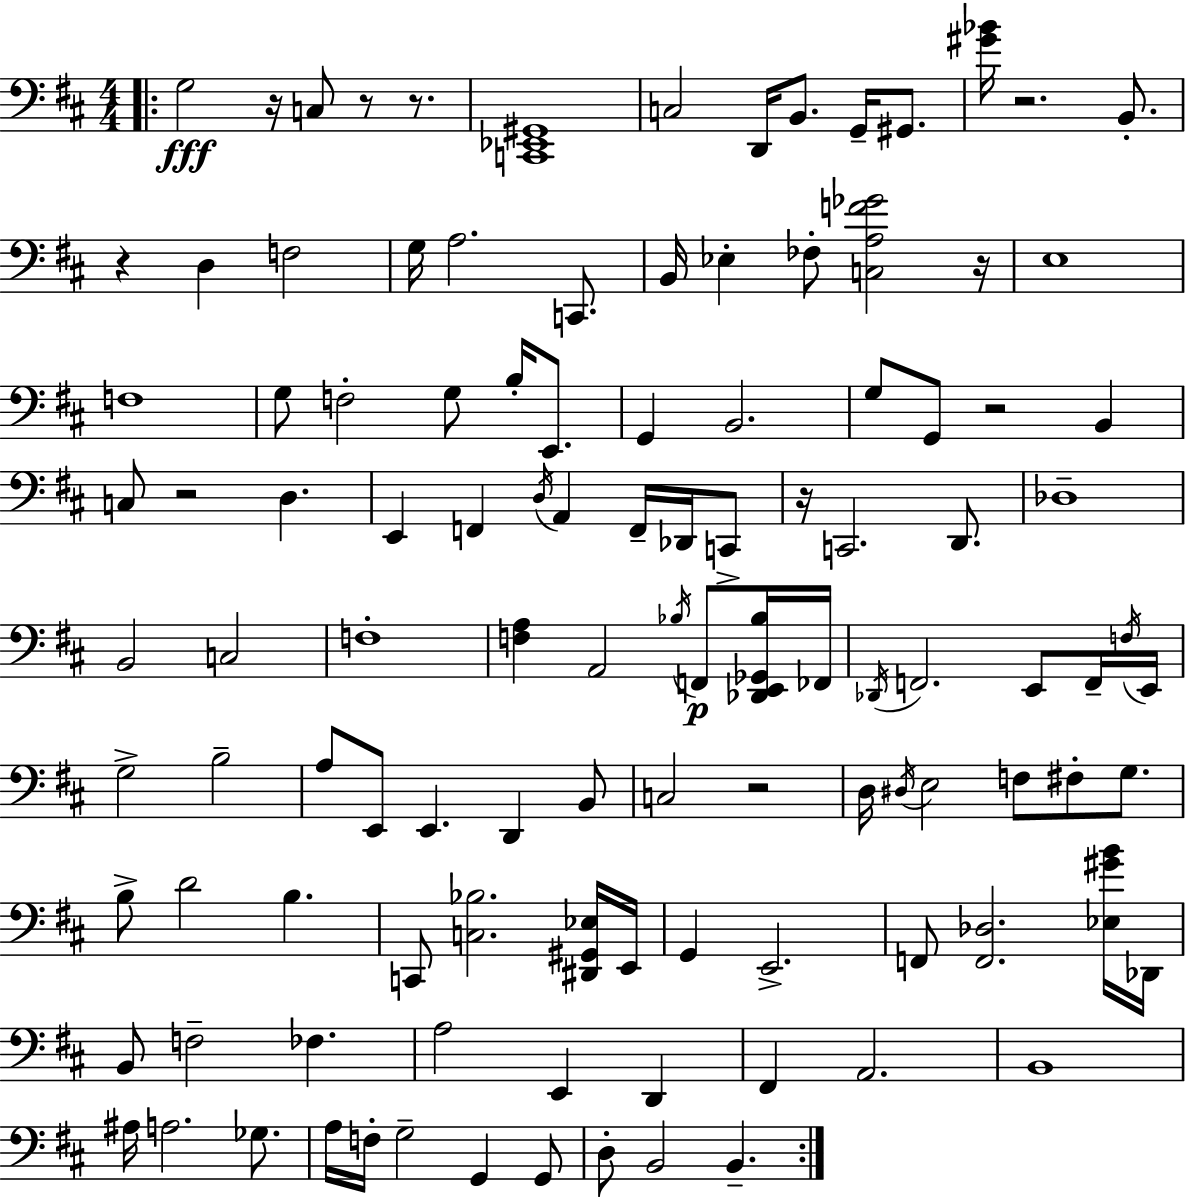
{
  \clef bass
  \numericTimeSignature
  \time 4/4
  \key d \major
  \repeat volta 2 { \bar ".|:" g2\fff r16 c8 r8 r8. | <c, ees, gis,>1 | c2 d,16 b,8. g,16-- gis,8. | <gis' bes'>16 r2. b,8.-. | \break r4 d4 f2 | g16 a2. c,8. | b,16 ees4-. fes8-. <c a f' ges'>2 r16 | e1 | \break f1 | g8 f2-. g8 b16-. e,8. | g,4 b,2. | g8 g,8 r2 b,4 | \break c8 r2 d4. | e,4 f,4 \acciaccatura { d16 } a,4 f,16-- des,16 c,8-> | r16 c,2. d,8. | des1-- | \break b,2 c2 | f1-. | <f a>4 a,2 \acciaccatura { bes16 }\p f,8 <des, e, ges, bes>16 fes,16 | \acciaccatura { des,16 } f,2. e,8 f,16-- \acciaccatura { f16 } e,16 | \break g2-> b2-- | a8 e,8 e,4. d,4 b,8 | c2 r2 | d16 \acciaccatura { dis16 } e2 f8 fis8-. g8. | \break b8-> d'2 b4. | c,8 <c bes>2. <dis, gis, ees>16 e,16 | g,4 e,2.-> | f,8 <f, des>2. <ees gis' b'>16 des,16 | \break b,8 f2-- fes4. | a2 e,4 d,4 | fis,4 a,2. | b,1 | \break ais16 a2. ges8. | a16 f16-. g2-- g,4 g,8 | d8-. b,2 b,4.-- | }
}